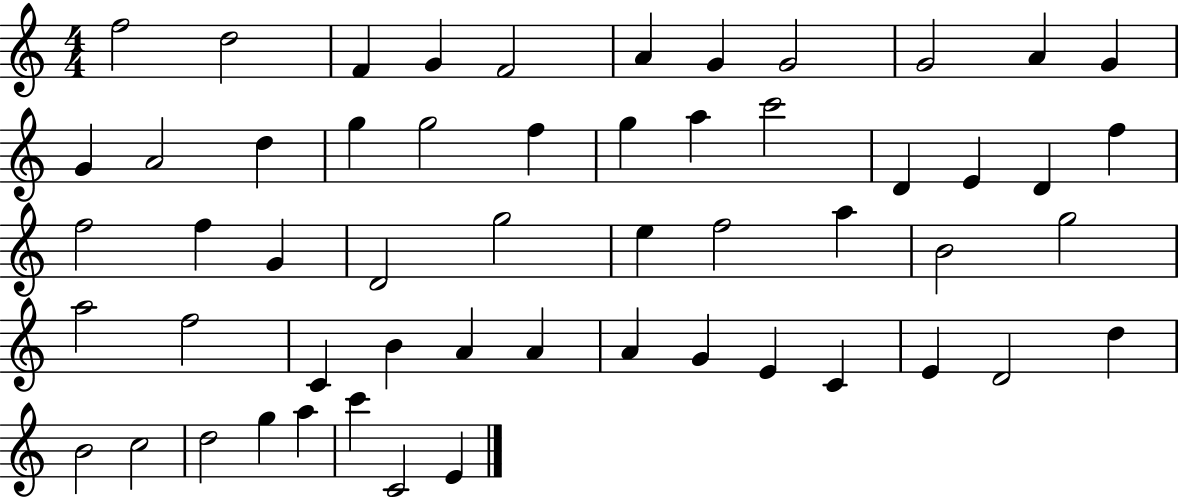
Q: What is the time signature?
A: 4/4